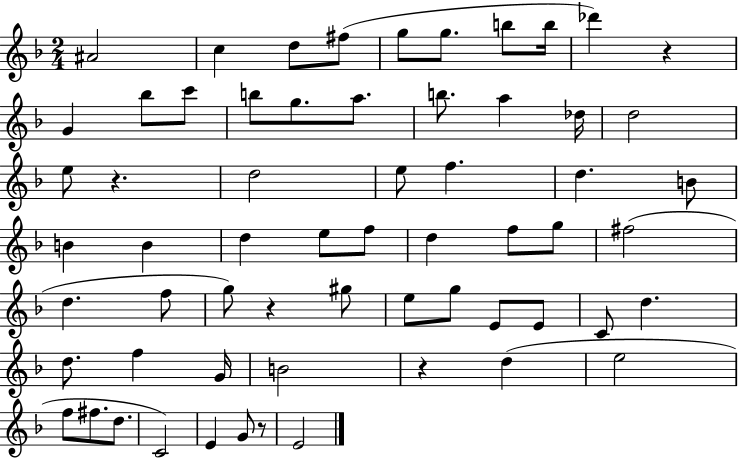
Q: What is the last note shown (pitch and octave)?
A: E4